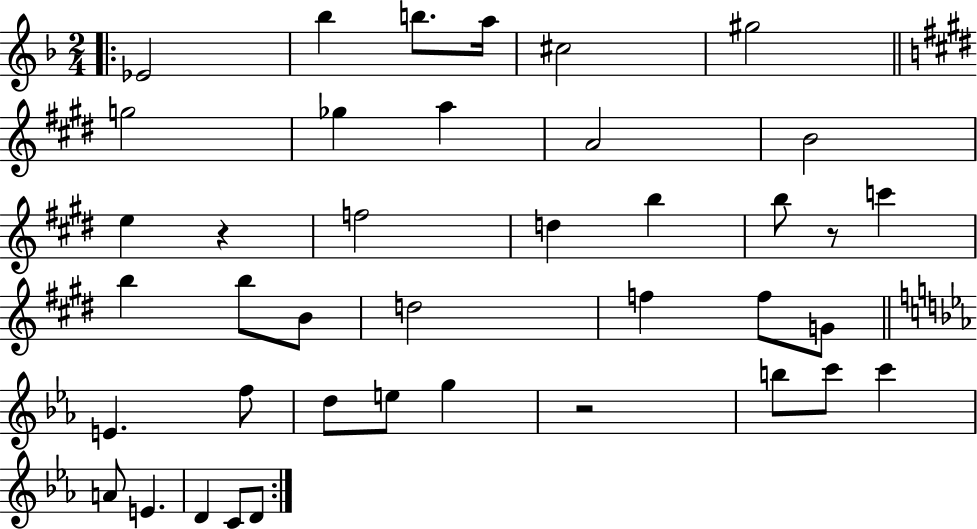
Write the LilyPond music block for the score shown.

{
  \clef treble
  \numericTimeSignature
  \time 2/4
  \key f \major
  \repeat volta 2 { \bar ".|:" ees'2 | bes''4 b''8. a''16 | cis''2 | gis''2 | \break \bar "||" \break \key e \major g''2 | ges''4 a''4 | a'2 | b'2 | \break e''4 r4 | f''2 | d''4 b''4 | b''8 r8 c'''4 | \break b''4 b''8 b'8 | d''2 | f''4 f''8 g'8 | \bar "||" \break \key c \minor e'4. f''8 | d''8 e''8 g''4 | r2 | b''8 c'''8 c'''4 | \break a'8 e'4. | d'4 c'8 d'8 | }
}